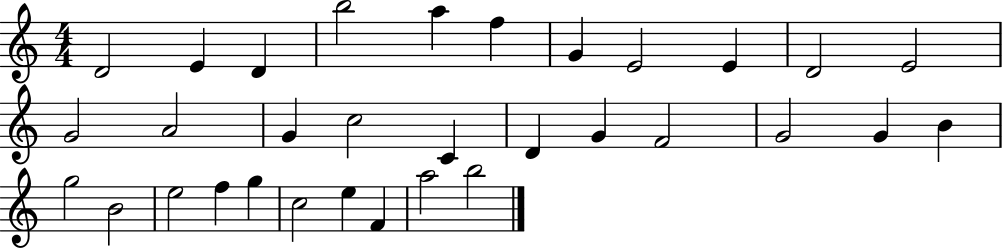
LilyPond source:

{
  \clef treble
  \numericTimeSignature
  \time 4/4
  \key c \major
  d'2 e'4 d'4 | b''2 a''4 f''4 | g'4 e'2 e'4 | d'2 e'2 | \break g'2 a'2 | g'4 c''2 c'4 | d'4 g'4 f'2 | g'2 g'4 b'4 | \break g''2 b'2 | e''2 f''4 g''4 | c''2 e''4 f'4 | a''2 b''2 | \break \bar "|."
}